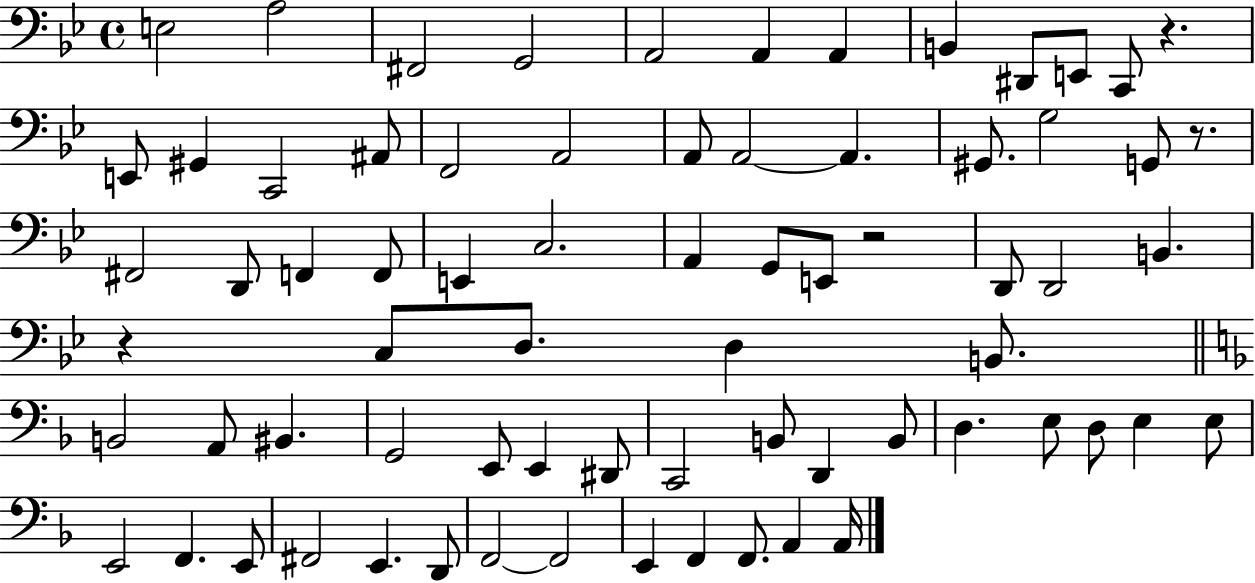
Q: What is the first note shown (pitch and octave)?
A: E3